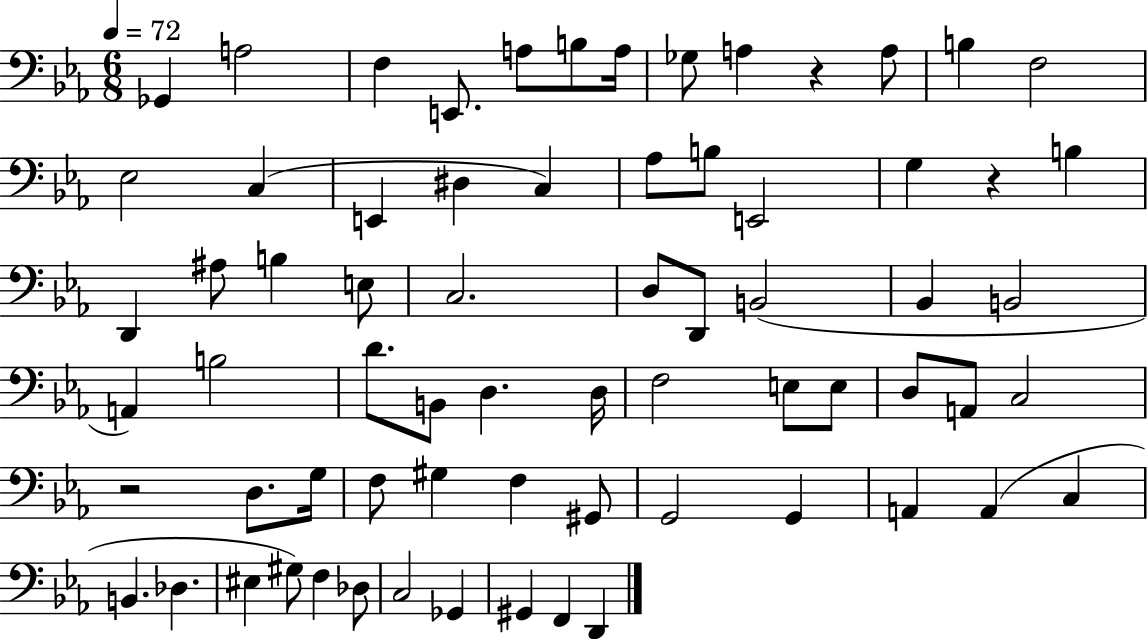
{
  \clef bass
  \numericTimeSignature
  \time 6/8
  \key ees \major
  \tempo 4 = 72
  ges,4 a2 | f4 e,8. a8 b8 a16 | ges8 a4 r4 a8 | b4 f2 | \break ees2 c4( | e,4 dis4 c4) | aes8 b8 e,2 | g4 r4 b4 | \break d,4 ais8 b4 e8 | c2. | d8 d,8 b,2( | bes,4 b,2 | \break a,4) b2 | d'8. b,8 d4. d16 | f2 e8 e8 | d8 a,8 c2 | \break r2 d8. g16 | f8 gis4 f4 gis,8 | g,2 g,4 | a,4 a,4( c4 | \break b,4. des4. | eis4 gis8) f4 des8 | c2 ges,4 | gis,4 f,4 d,4 | \break \bar "|."
}